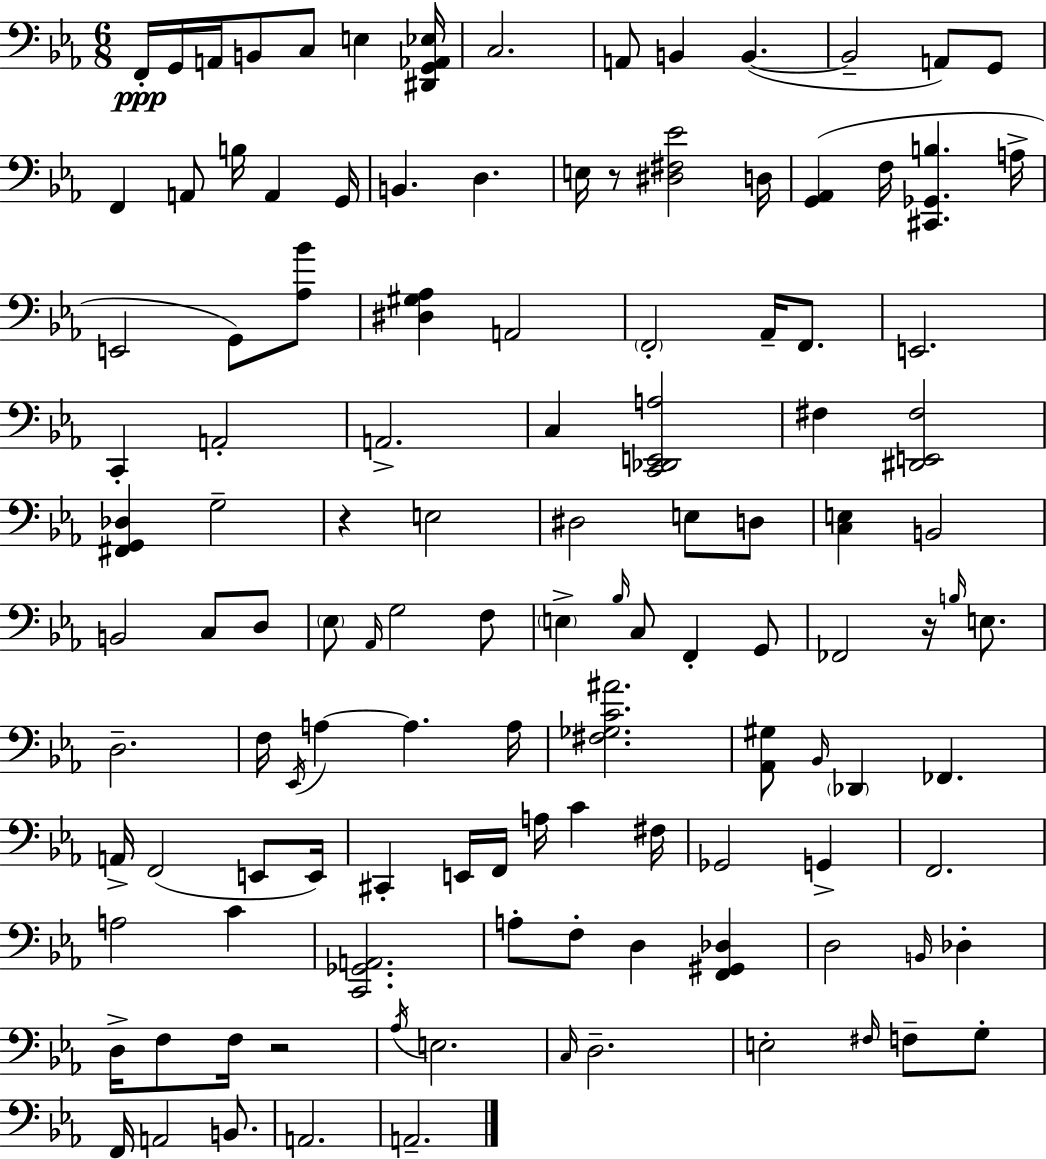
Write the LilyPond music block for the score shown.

{
  \clef bass
  \numericTimeSignature
  \time 6/8
  \key c \minor
  f,16-.\ppp g,16 a,16 b,8 c8 e4 <dis, g, aes, ees>16 | c2. | a,8 b,4 b,4.~( | b,2-- a,8) g,8 | \break f,4 a,8 b16 a,4 g,16 | b,4. d4. | e16 r8 <dis fis ees'>2 d16 | <g, aes,>4( f16 <cis, ges, b>4. a16-> | \break e,2 g,8) <aes bes'>8 | <dis gis aes>4 a,2 | \parenthesize f,2-. aes,16-- f,8. | e,2. | \break c,4-. a,2-. | a,2.-> | c4 <c, des, e, a>2 | fis4 <dis, e, fis>2 | \break <fis, g, des>4 g2-- | r4 e2 | dis2 e8 d8 | <c e>4 b,2 | \break b,2 c8 d8 | \parenthesize ees8 \grace { aes,16 } g2 f8 | \parenthesize e4-> \grace { bes16 } c8 f,4-. g,8 | fes,2 r16 \grace { b16 } e8. | \break d2.-- | f16 \acciaccatura { ees,16 } a4~ a4. a16 | <fis ges c' ais'>2. | <aes, gis>8 \grace { bes,16 } \parenthesize des,4 fes,4. | \break a,16-> f,2( e,8 e,16) | cis,4-. e,16 f,16 a16 c'4 fis16 | ges,2 g,4-> | f,2. | \break a2 c'4 | <c, ges, a,>2. | a8-. f8-. d4 <f, gis, des>4 | d2 \grace { b,16 } des4-. | \break d16-> f8 f16 r2 | \acciaccatura { aes16 } e2. | \grace { c16 } d2.-- | e2-. \grace { fis16 } f8-- g8-. | \break f,16 a,2 b,8. | a,2. | a,2.-- | \bar "|."
}